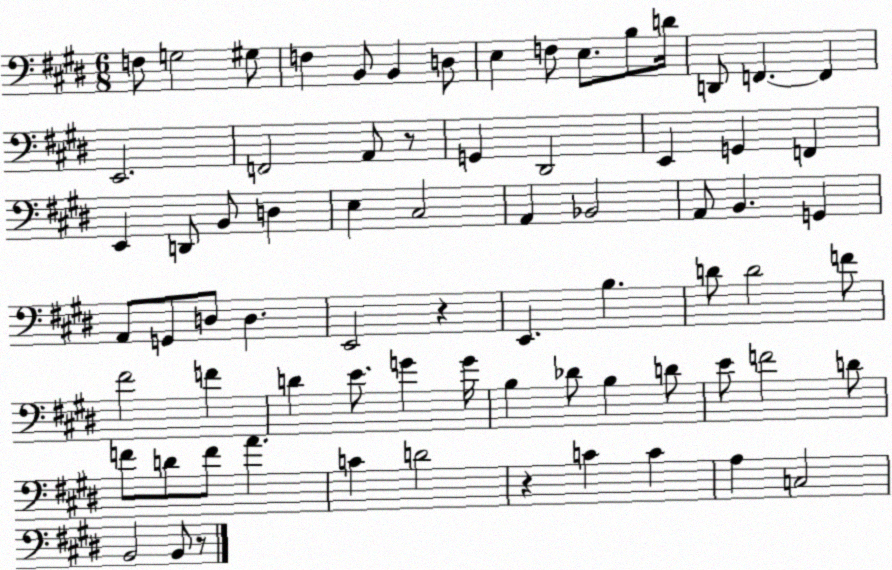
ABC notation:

X:1
T:
M:6/8
L:1/8
K:E clef=bass
=F, =G,4 ^G, | =F,2 B,, B,,2 =D, | E,2 =F, E,3/2 B, =D/2 | =D,, =F,,3- =F,,2 |
E,,6 | =F,,4 A,, z | =G,,2 D,,4 | E,,2 =G,,2 =F,,2 |
E,,2 =D,, B,, =D,2 | E,2 C,4 | A,,2 _B,,4 | A,, B,,3 =G,,2 |
A,, =G,, =D, =D,3 | E,,4 z2 | E,,3 B,3 | =D =D4 =F |
F4 =F2 | =D2 E3/2 =G2 =G/2 | B,2 _D B,2 =D | E =F4 =D |
=F =D =F A3 | =C2 =D4 | z2 =C2 =C2 | A,2 =C,4 |
B,,4 B,, z |]